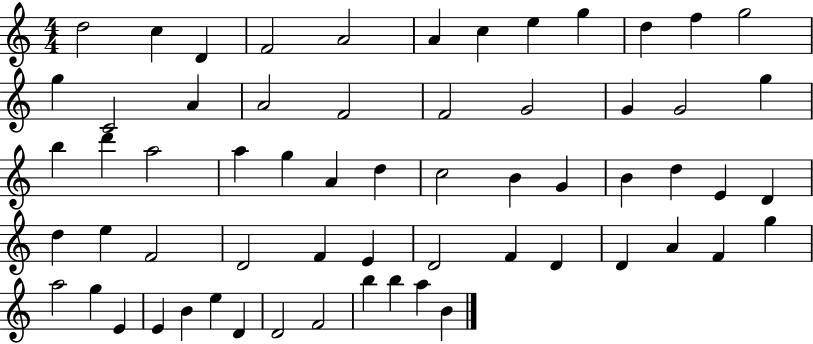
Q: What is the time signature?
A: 4/4